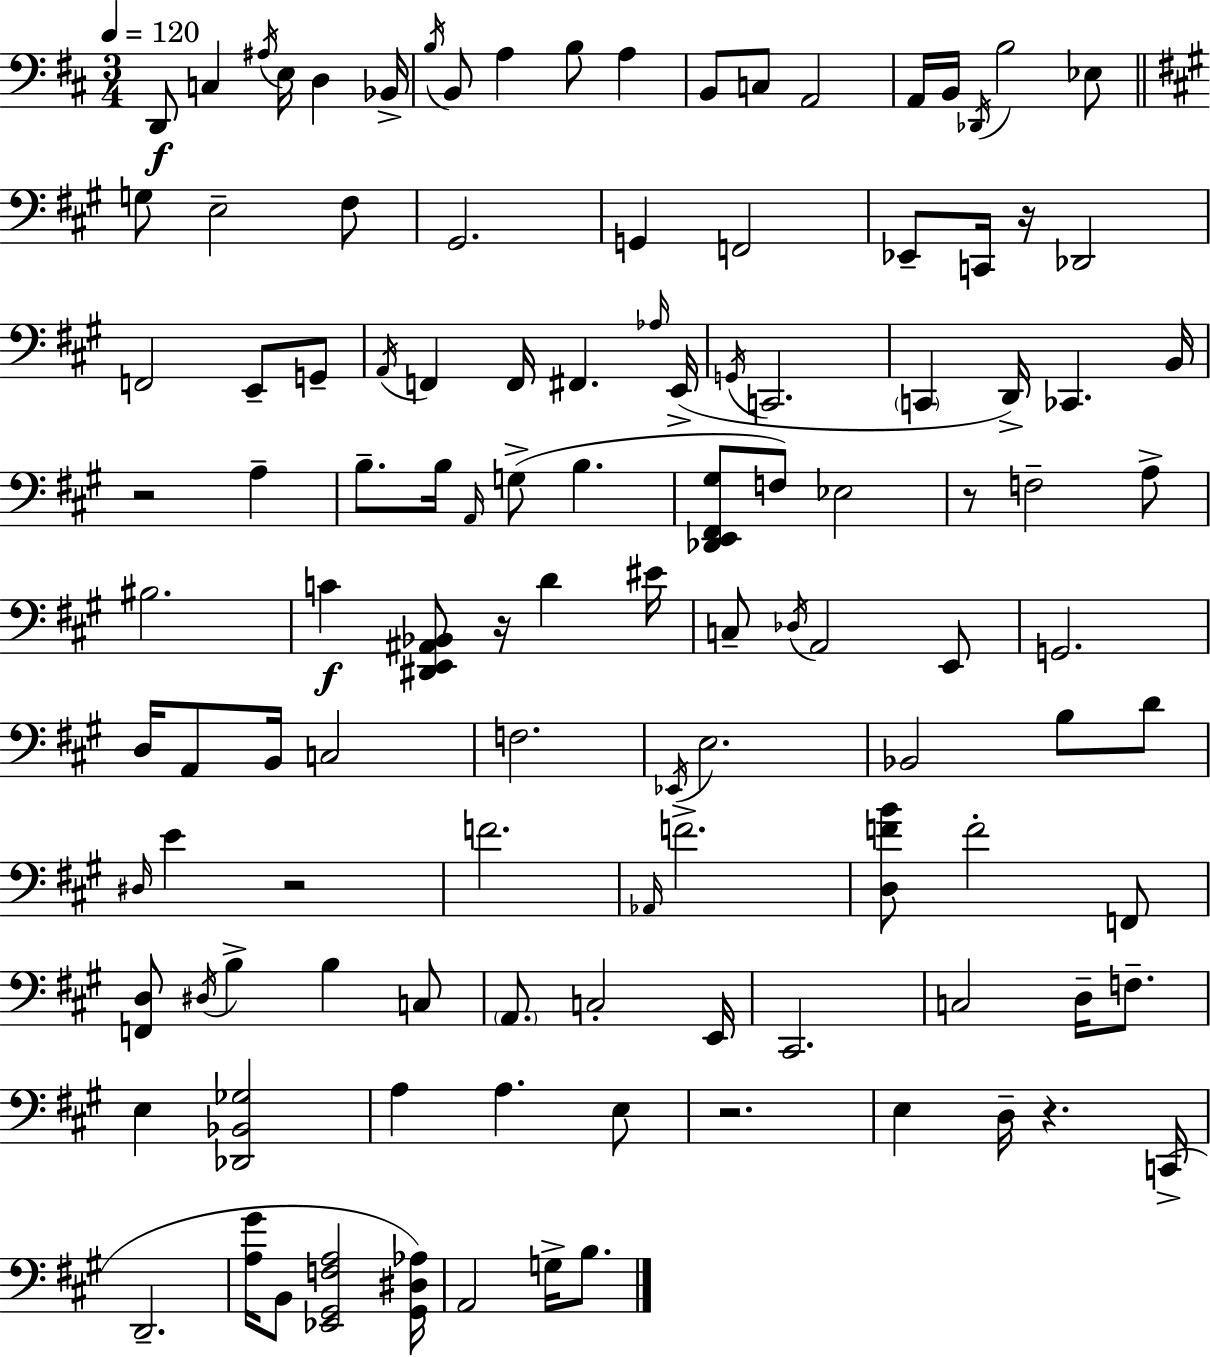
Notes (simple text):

D2/e C3/q {A#3/s} E3/s D3/q Bb2/s {B3/s} B2/e A3/q B3/e A3/q B2/e C3/e A2/h A2/s B2/s {Db2/s} B3/h Eb3/e G3/e E3/h F#3/e G#2/h. G2/q F2/h Eb2/e C2/s R/s Db2/h F2/h E2/e G2/e {A2/s} F2/q F2/s F#2/q. {Ab3/s} E2/s {G2/s} C2/h. C2/q D2/s Cb2/q. B2/s R/h A3/q B3/e. B3/s {A2/s} G3/e B3/q. [Db2,E2,F#2,G#3]/e F3/e Eb3/h R/e F3/h A3/e B#3/h. C4/q [D#2,E2,A#2,Bb2]/e R/s D4/q E#4/s C3/e {Db3/s} A2/h E2/e G2/h. D3/s A2/e B2/s C3/h F3/h. {Eb2/s} E3/h. Bb2/h B3/e D4/e {D#3/s} E4/q R/h F4/h. {Ab2/s} F4/h. [D3,F4,B4]/e F4/h F2/e [F2,D3]/e {D#3/s} B3/q B3/q C3/e A2/e. C3/h E2/s C#2/h. C3/h D3/s F3/e. E3/q [Db2,Bb2,Gb3]/h A3/q A3/q. E3/e R/h. E3/q D3/s R/q. C2/s D2/h. [A3,G#4]/s B2/e [Eb2,G#2,F3,A3]/h [G#2,D#3,Ab3]/s A2/h G3/s B3/e.